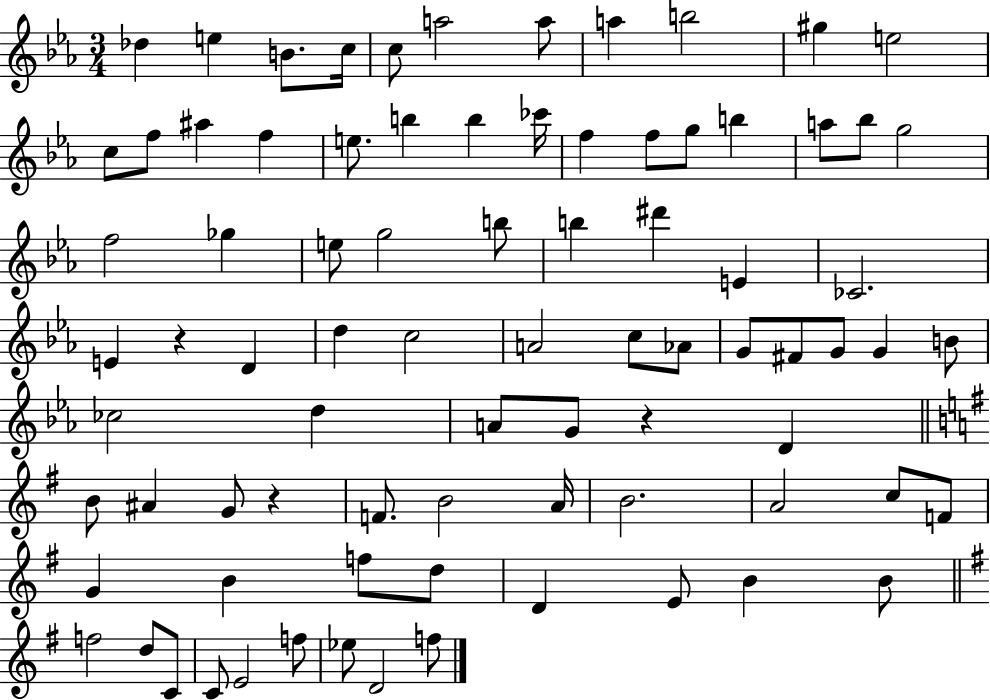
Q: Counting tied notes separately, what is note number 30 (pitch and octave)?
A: G5